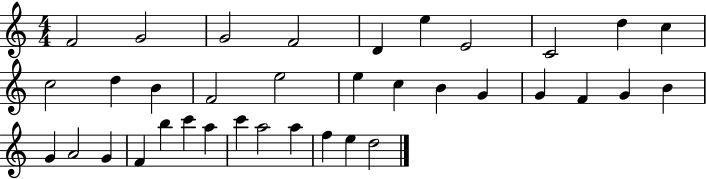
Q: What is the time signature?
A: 4/4